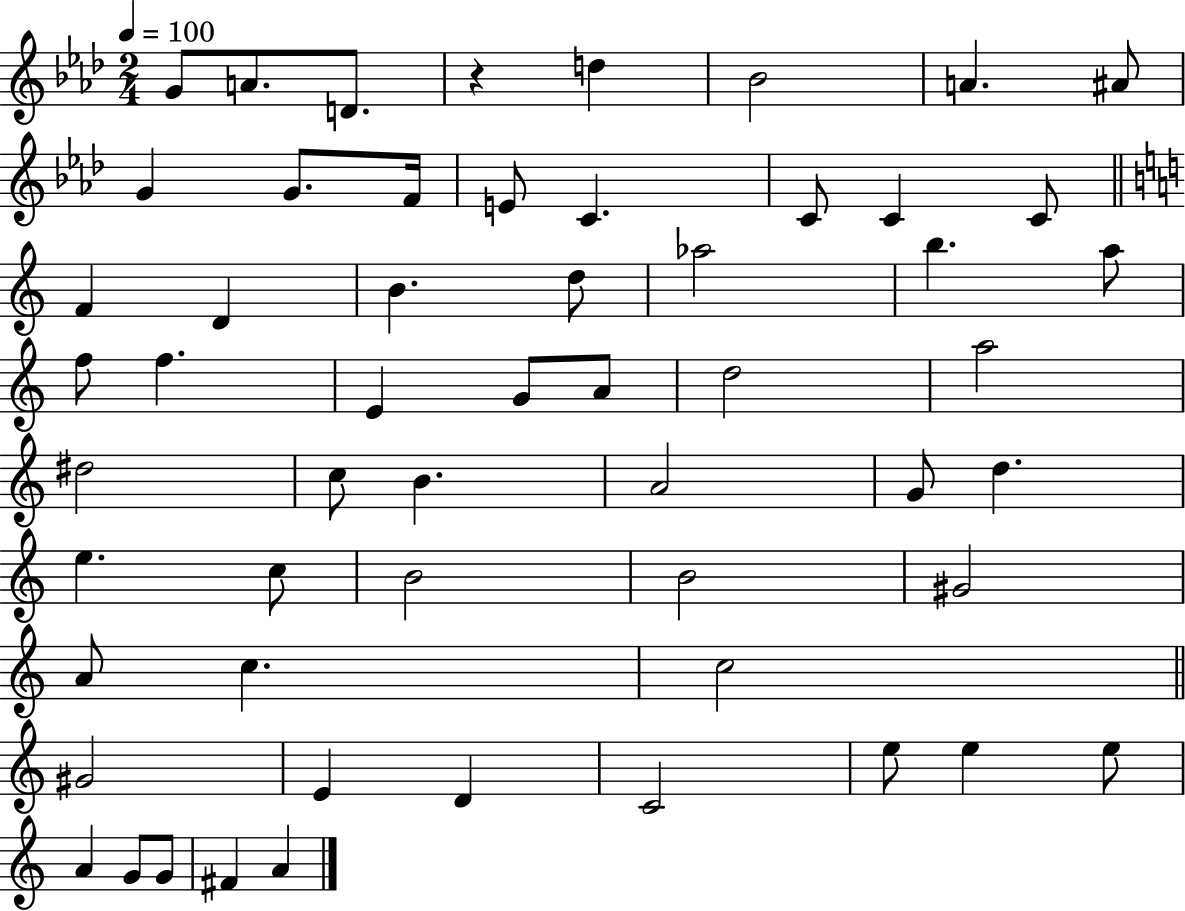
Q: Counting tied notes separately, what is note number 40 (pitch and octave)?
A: G#4